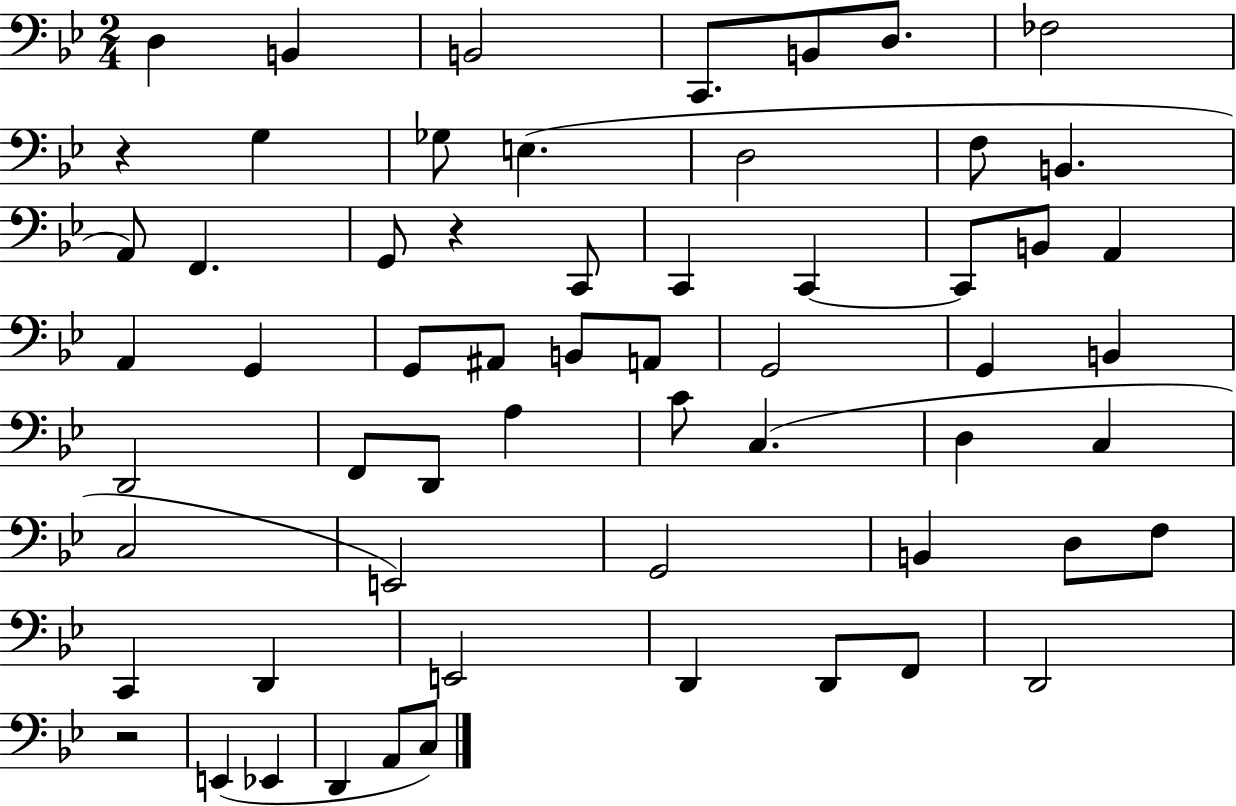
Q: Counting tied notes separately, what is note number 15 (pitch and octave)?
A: F2